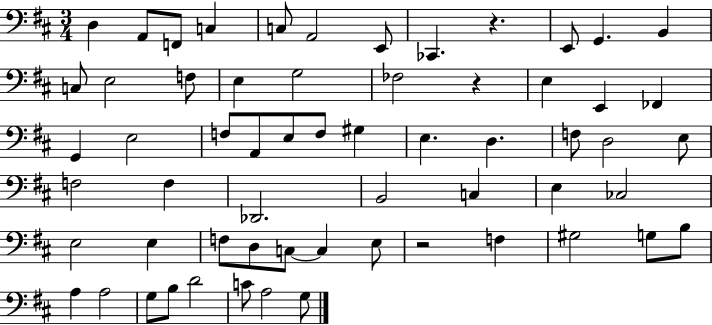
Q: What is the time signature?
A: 3/4